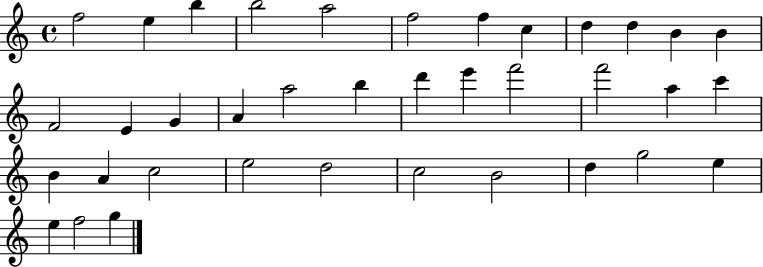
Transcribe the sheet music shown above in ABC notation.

X:1
T:
M:C
L:1/8
K:C
f4 e2 b2 | b4 a4 | f4 f2 c2 | d2 d2 B2 B2 |
F4 E2 G2 | A2 a4 b2 | d'2 e'2 f'4 | f'4 a2 c'2 |
B2 A2 c4 | e4 d4 | c4 B4 | d2 g4 e2 |
e2 f4 g2 |]